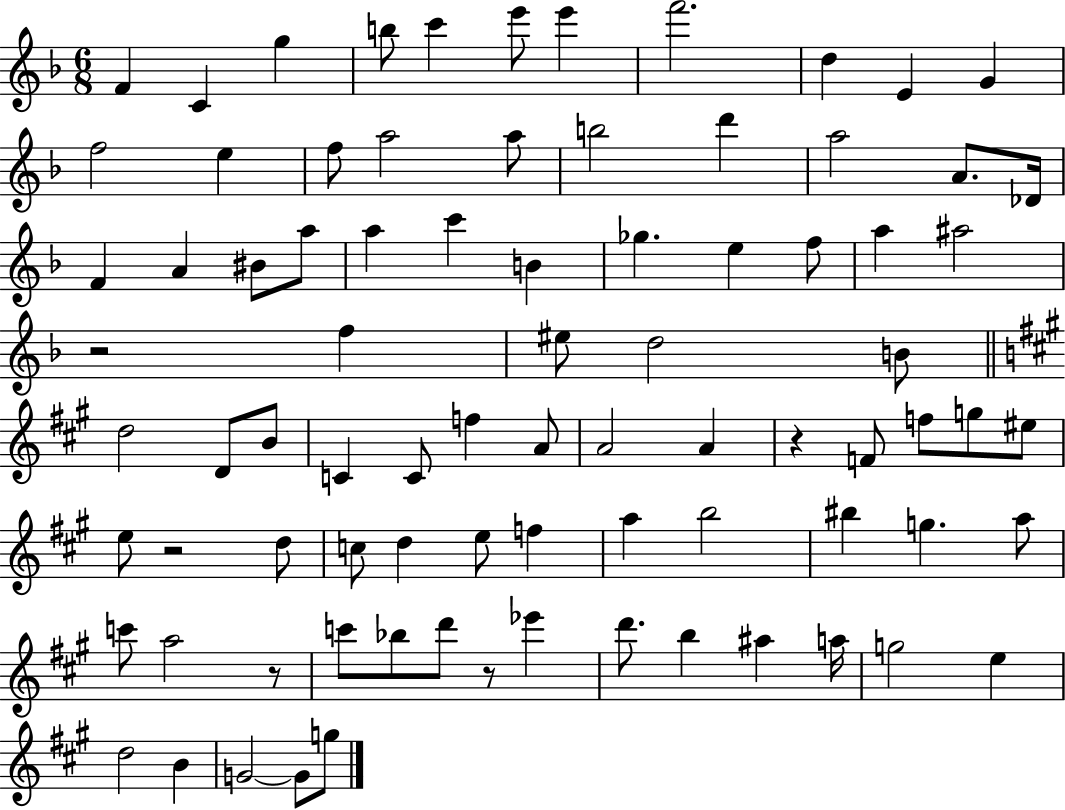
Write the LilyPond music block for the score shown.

{
  \clef treble
  \numericTimeSignature
  \time 6/8
  \key f \major
  f'4 c'4 g''4 | b''8 c'''4 e'''8 e'''4 | f'''2. | d''4 e'4 g'4 | \break f''2 e''4 | f''8 a''2 a''8 | b''2 d'''4 | a''2 a'8. des'16 | \break f'4 a'4 bis'8 a''8 | a''4 c'''4 b'4 | ges''4. e''4 f''8 | a''4 ais''2 | \break r2 f''4 | eis''8 d''2 b'8 | \bar "||" \break \key a \major d''2 d'8 b'8 | c'4 c'8 f''4 a'8 | a'2 a'4 | r4 f'8 f''8 g''8 eis''8 | \break e''8 r2 d''8 | c''8 d''4 e''8 f''4 | a''4 b''2 | bis''4 g''4. a''8 | \break c'''8 a''2 r8 | c'''8 bes''8 d'''8 r8 ees'''4 | d'''8. b''4 ais''4 a''16 | g''2 e''4 | \break d''2 b'4 | g'2~ g'8 g''8 | \bar "|."
}